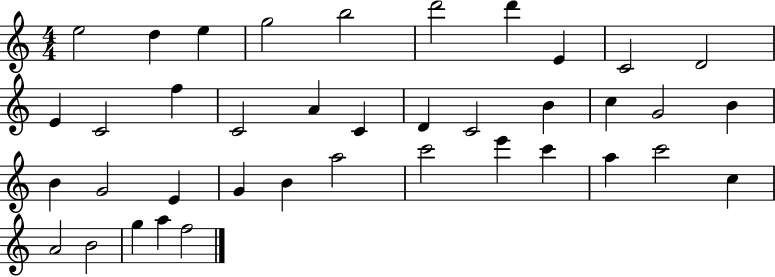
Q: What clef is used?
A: treble